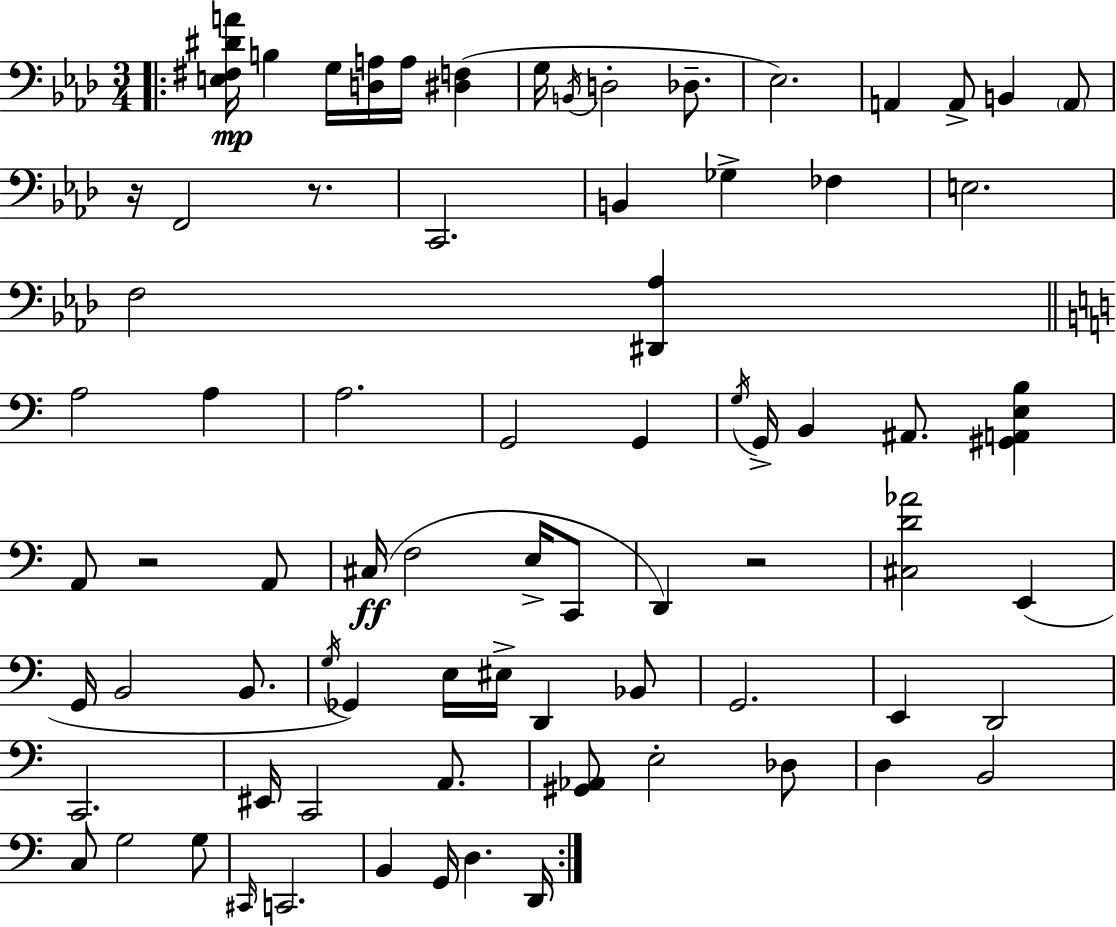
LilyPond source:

{
  \clef bass
  \numericTimeSignature
  \time 3/4
  \key f \minor
  \repeat volta 2 { \bar ".|:" <e fis dis' a'>16\mp b4 g16 <d a>16 a16 <dis f>4( | g16 \acciaccatura { b,16 } d2-. des8.-- | ees2.) | a,4 a,8-> b,4 \parenthesize a,8 | \break r16 f,2 r8. | c,2. | b,4 ges4-> fes4 | e2. | \break f2 <dis, aes>4 | \bar "||" \break \key a \minor a2 a4 | a2. | g,2 g,4 | \acciaccatura { g16 } g,16-> b,4 ais,8. <gis, a, e b>4 | \break a,8 r2 a,8 | cis16(\ff f2 e16-> c,8 | d,4) r2 | <cis d' aes'>2 e,4( | \break g,16 b,2 b,8. | \acciaccatura { g16 } ges,4) e16 eis16-> d,4 bes,8 | g,2. | e,4 d,2 | \break c,2. | eis,16 c,2 a,8. | <gis, aes,>8 e2-. des8 | d4 b,2 | \break c8 g2 g8 | \grace { cis,16 } c,2. | b,4 g,16 d4. d,16 | }
}